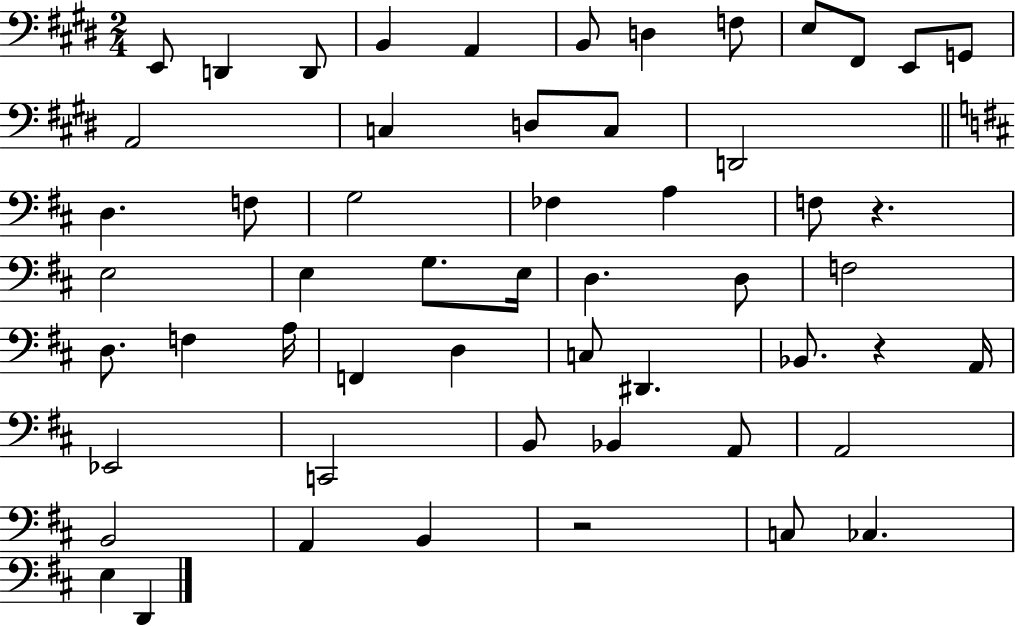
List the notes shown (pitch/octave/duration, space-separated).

E2/e D2/q D2/e B2/q A2/q B2/e D3/q F3/e E3/e F#2/e E2/e G2/e A2/h C3/q D3/e C3/e D2/h D3/q. F3/e G3/h Fb3/q A3/q F3/e R/q. E3/h E3/q G3/e. E3/s D3/q. D3/e F3/h D3/e. F3/q A3/s F2/q D3/q C3/e D#2/q. Bb2/e. R/q A2/s Eb2/h C2/h B2/e Bb2/q A2/e A2/h B2/h A2/q B2/q R/h C3/e Cb3/q. E3/q D2/q